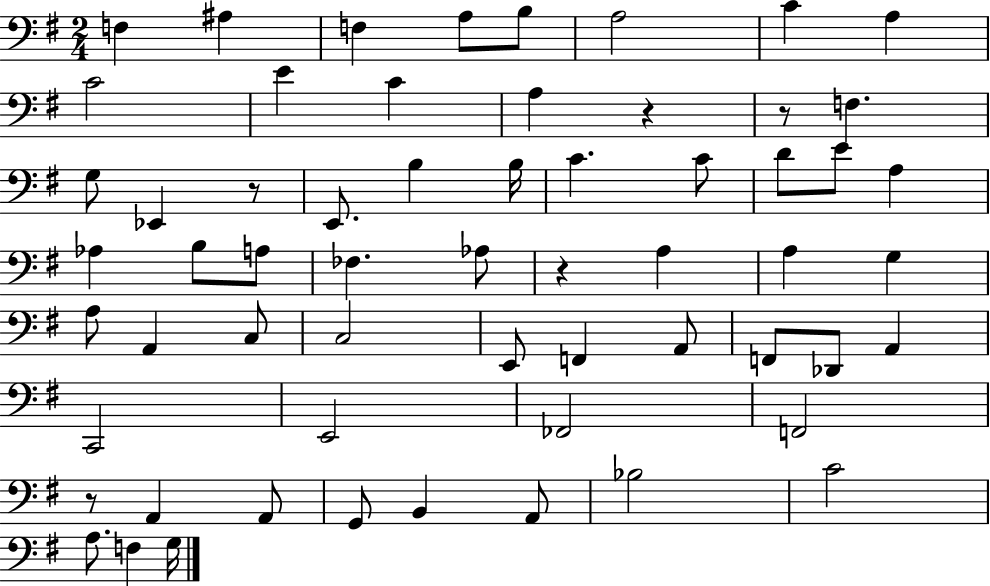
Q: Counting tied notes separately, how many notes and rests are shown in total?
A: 60